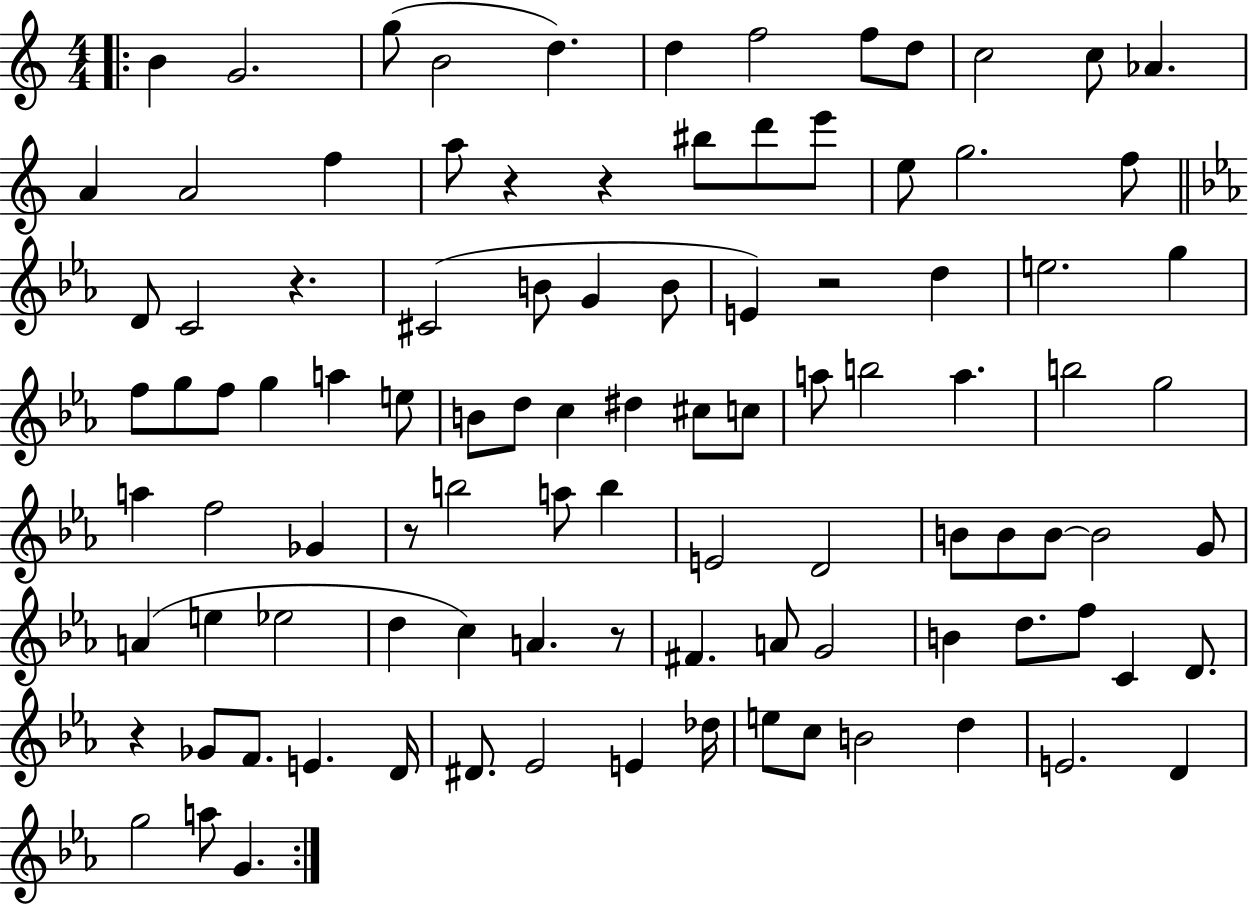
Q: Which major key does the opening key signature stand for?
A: C major